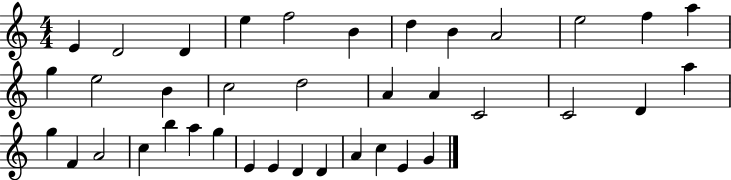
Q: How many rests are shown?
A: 0